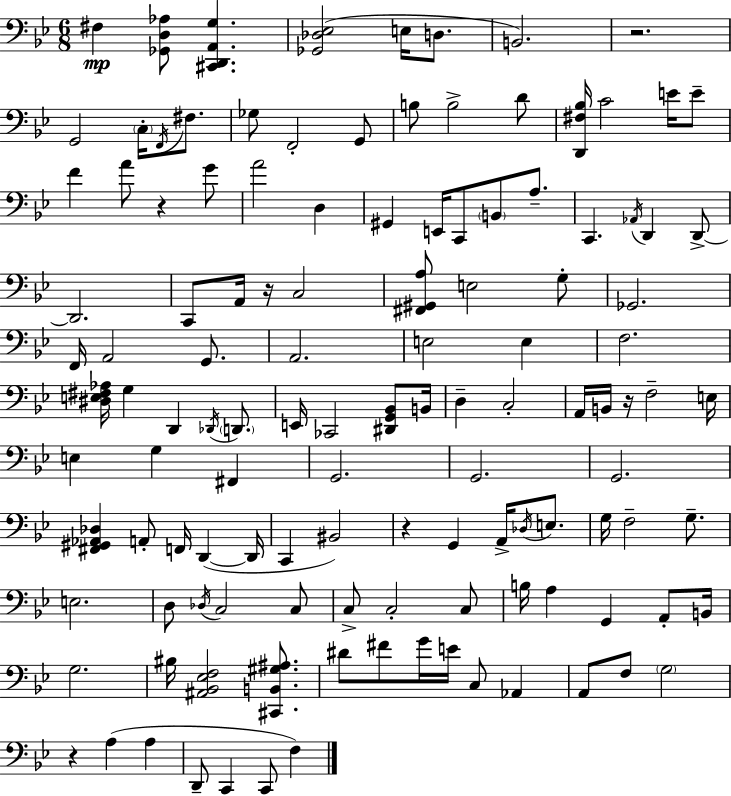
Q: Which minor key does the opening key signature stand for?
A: G minor